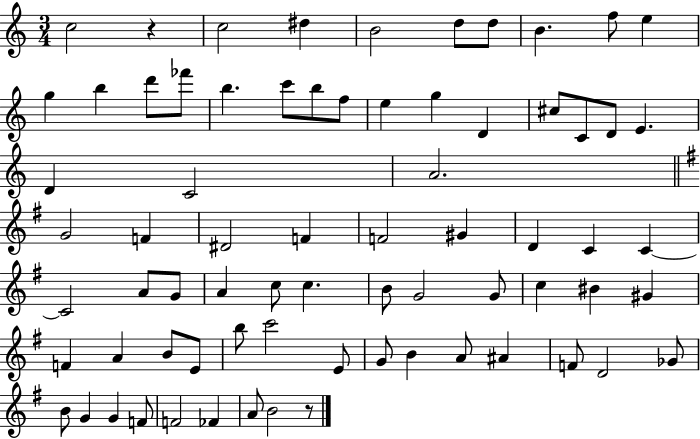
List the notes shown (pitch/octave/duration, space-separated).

C5/h R/q C5/h D#5/q B4/h D5/e D5/e B4/q. F5/e E5/q G5/q B5/q D6/e Fb6/e B5/q. C6/e B5/e F5/e E5/q G5/q D4/q C#5/e C4/e D4/e E4/q. D4/q C4/h A4/h. G4/h F4/q D#4/h F4/q F4/h G#4/q D4/q C4/q C4/q C4/h A4/e G4/e A4/q C5/e C5/q. B4/e G4/h G4/e C5/q B#4/q G#4/q F4/q A4/q B4/e E4/e B5/e C6/h E4/e G4/e B4/q A4/e A#4/q F4/e D4/h Gb4/e B4/e G4/q G4/q F4/e F4/h Fb4/q A4/e B4/h R/e